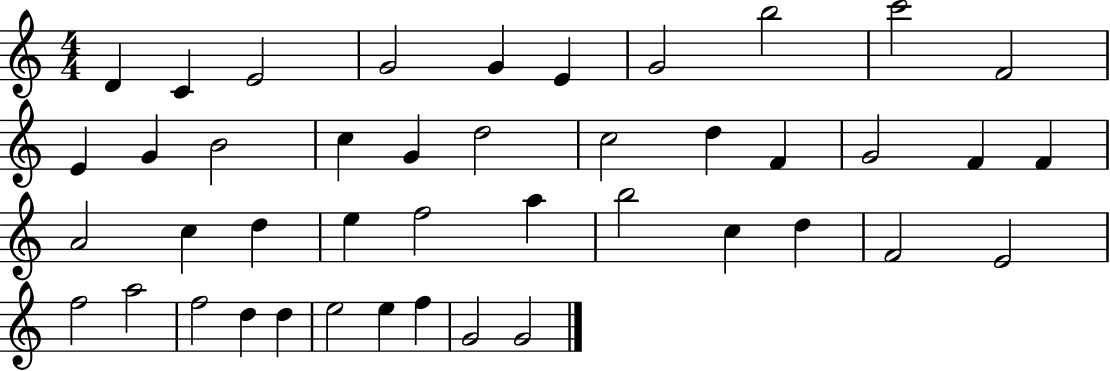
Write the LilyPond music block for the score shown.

{
  \clef treble
  \numericTimeSignature
  \time 4/4
  \key c \major
  d'4 c'4 e'2 | g'2 g'4 e'4 | g'2 b''2 | c'''2 f'2 | \break e'4 g'4 b'2 | c''4 g'4 d''2 | c''2 d''4 f'4 | g'2 f'4 f'4 | \break a'2 c''4 d''4 | e''4 f''2 a''4 | b''2 c''4 d''4 | f'2 e'2 | \break f''2 a''2 | f''2 d''4 d''4 | e''2 e''4 f''4 | g'2 g'2 | \break \bar "|."
}